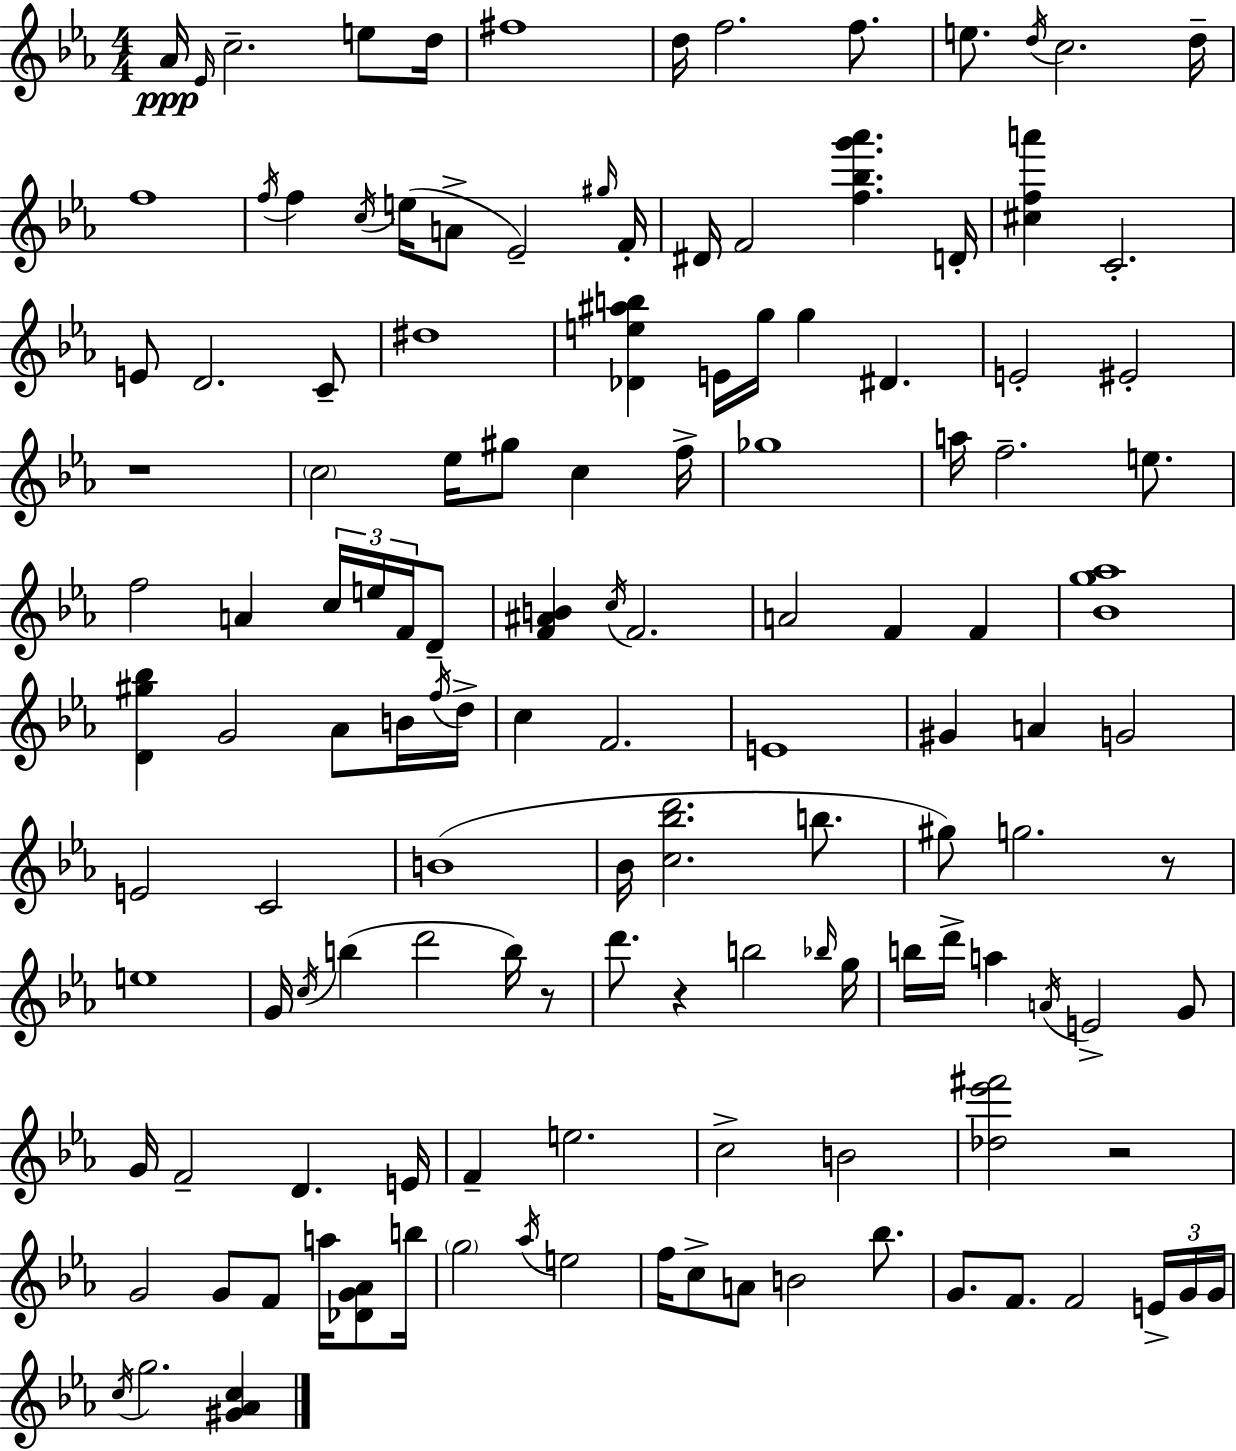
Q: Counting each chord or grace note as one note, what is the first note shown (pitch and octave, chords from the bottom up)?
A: Ab4